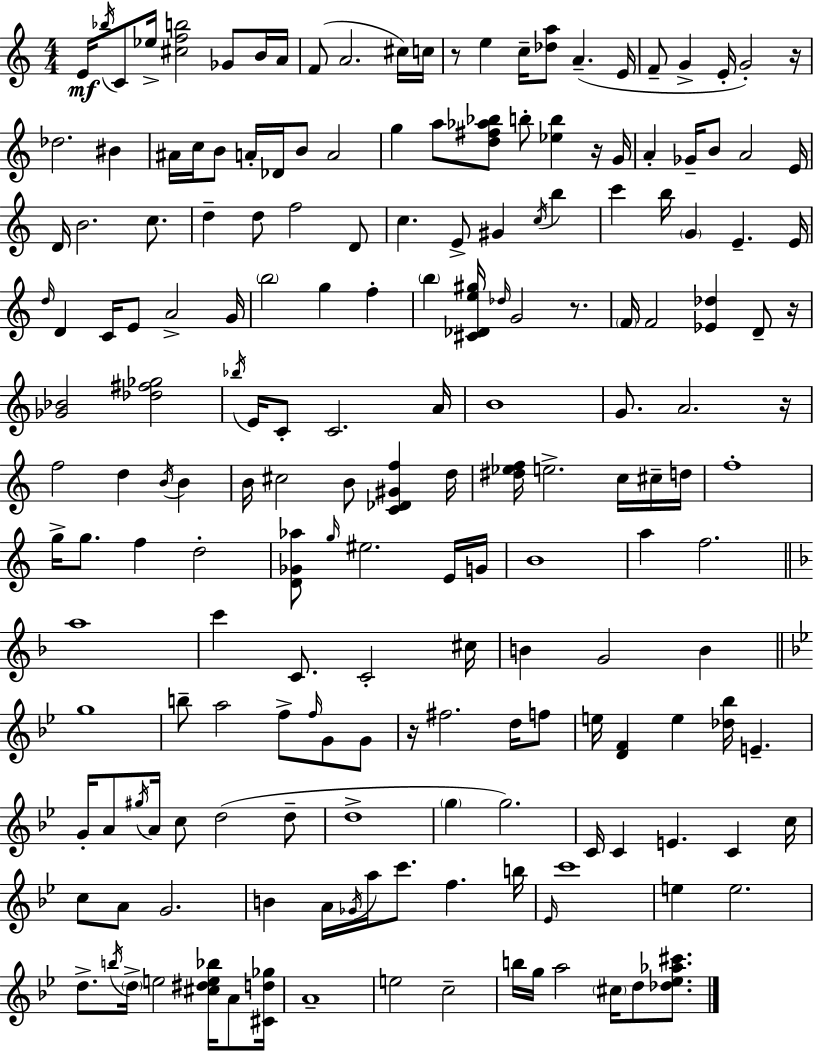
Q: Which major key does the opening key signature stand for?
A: C major